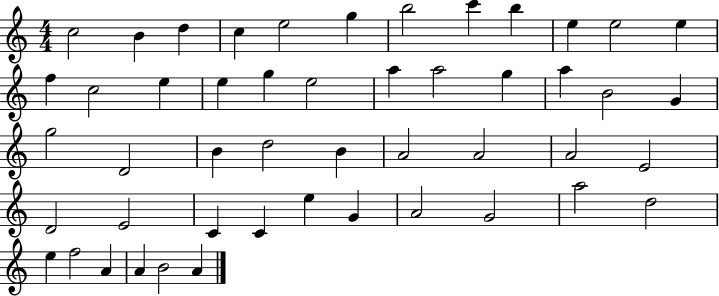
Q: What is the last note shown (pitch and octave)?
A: A4